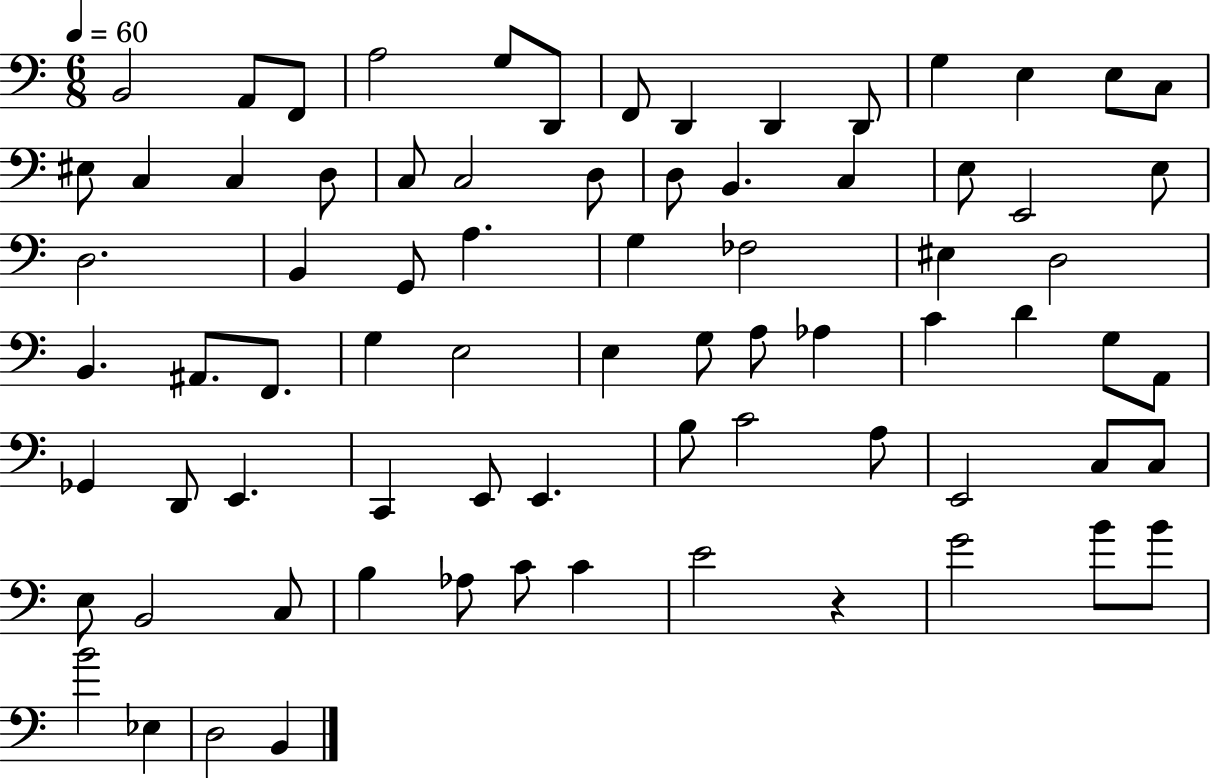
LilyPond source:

{
  \clef bass
  \numericTimeSignature
  \time 6/8
  \key c \major
  \tempo 4 = 60
  b,2 a,8 f,8 | a2 g8 d,8 | f,8 d,4 d,4 d,8 | g4 e4 e8 c8 | \break eis8 c4 c4 d8 | c8 c2 d8 | d8 b,4. c4 | e8 e,2 e8 | \break d2. | b,4 g,8 a4. | g4 fes2 | eis4 d2 | \break b,4. ais,8. f,8. | g4 e2 | e4 g8 a8 aes4 | c'4 d'4 g8 a,8 | \break ges,4 d,8 e,4. | c,4 e,8 e,4. | b8 c'2 a8 | e,2 c8 c8 | \break e8 b,2 c8 | b4 aes8 c'8 c'4 | e'2 r4 | g'2 b'8 b'8 | \break b'2 ees4 | d2 b,4 | \bar "|."
}